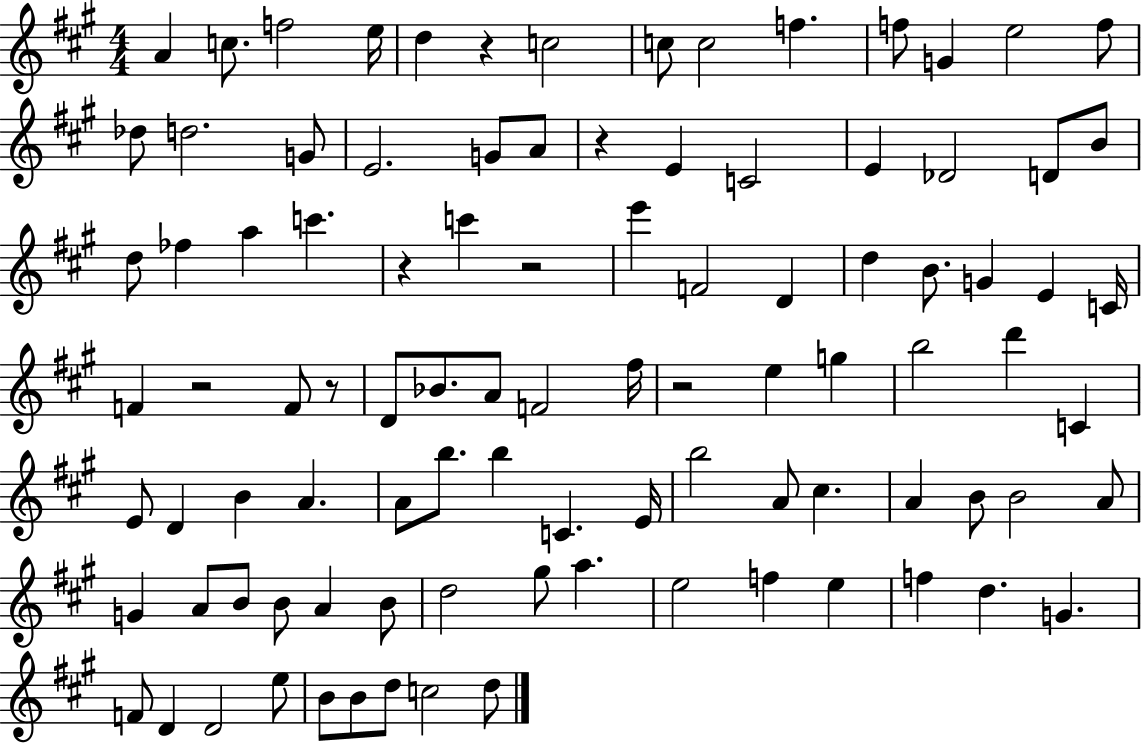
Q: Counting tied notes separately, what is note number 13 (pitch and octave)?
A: F5